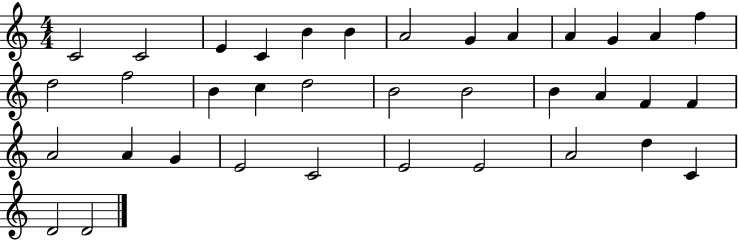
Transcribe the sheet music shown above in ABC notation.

X:1
T:
M:4/4
L:1/8
K:C
C4 C4 | E2 C2 B2 B2 | A4 G2 A2 | A2 G2 A2 f2 |
d4 f4 | B2 c2 d4 | B4 B4 | B2 A2 F2 F2 |
A4 A2 G2 | E4 C4 | E4 E4 | A4 d2 C2 |
D4 D4 |]